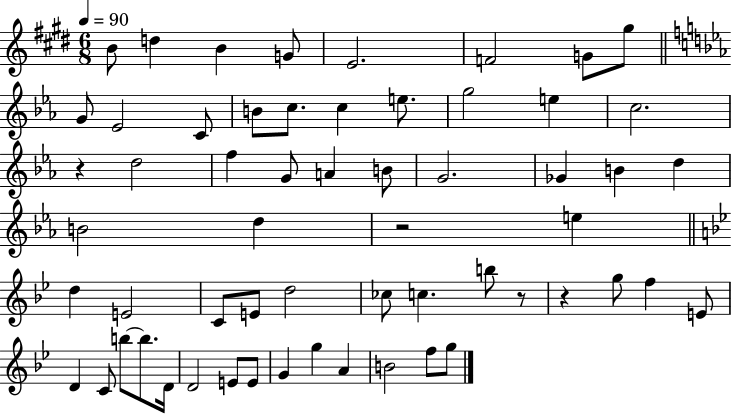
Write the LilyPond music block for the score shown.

{
  \clef treble
  \numericTimeSignature
  \time 6/8
  \key e \major
  \tempo 4 = 90
  b'8 d''4 b'4 g'8 | e'2. | f'2 g'8 gis''8 | \bar "||" \break \key c \minor g'8 ees'2 c'8 | b'8 c''8. c''4 e''8. | g''2 e''4 | c''2. | \break r4 d''2 | f''4 g'8 a'4 b'8 | g'2. | ges'4 b'4 d''4 | \break b'2 d''4 | r2 e''4 | \bar "||" \break \key g \minor d''4 e'2 | c'8 e'8 d''2 | ces''8 c''4. b''8 r8 | r4 g''8 f''4 e'8 | \break d'4 c'8 b''8~ b''8. d'16 | d'2 e'8 e'8 | g'4 g''4 a'4 | b'2 f''8 g''8 | \break \bar "|."
}